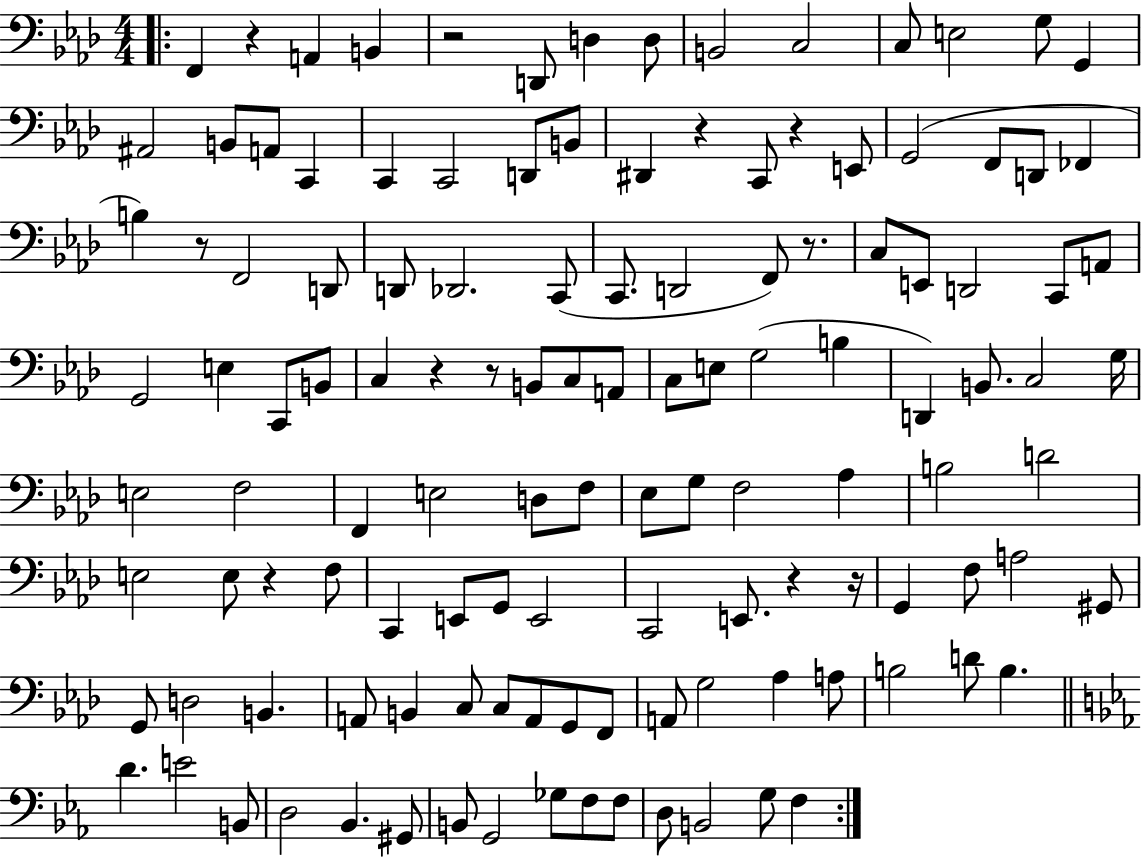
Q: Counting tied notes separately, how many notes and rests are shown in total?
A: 125